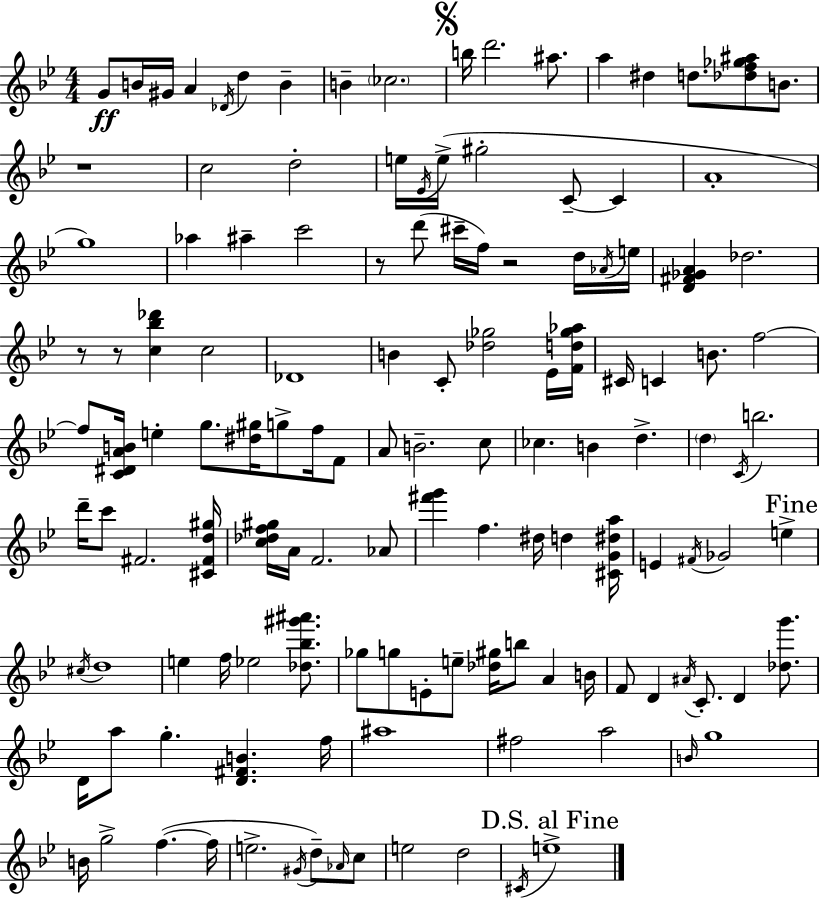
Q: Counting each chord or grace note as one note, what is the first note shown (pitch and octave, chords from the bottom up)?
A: G4